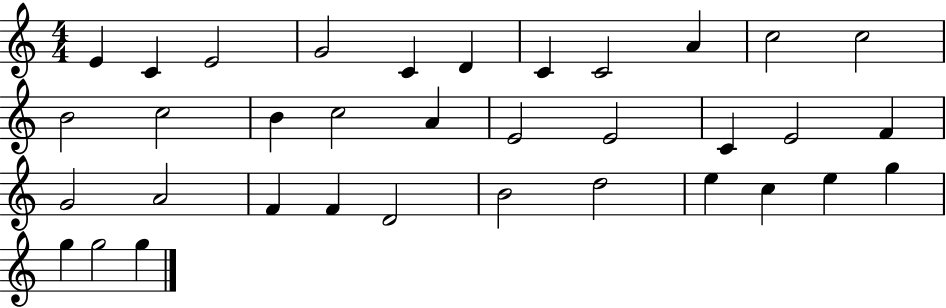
E4/q C4/q E4/h G4/h C4/q D4/q C4/q C4/h A4/q C5/h C5/h B4/h C5/h B4/q C5/h A4/q E4/h E4/h C4/q E4/h F4/q G4/h A4/h F4/q F4/q D4/h B4/h D5/h E5/q C5/q E5/q G5/q G5/q G5/h G5/q